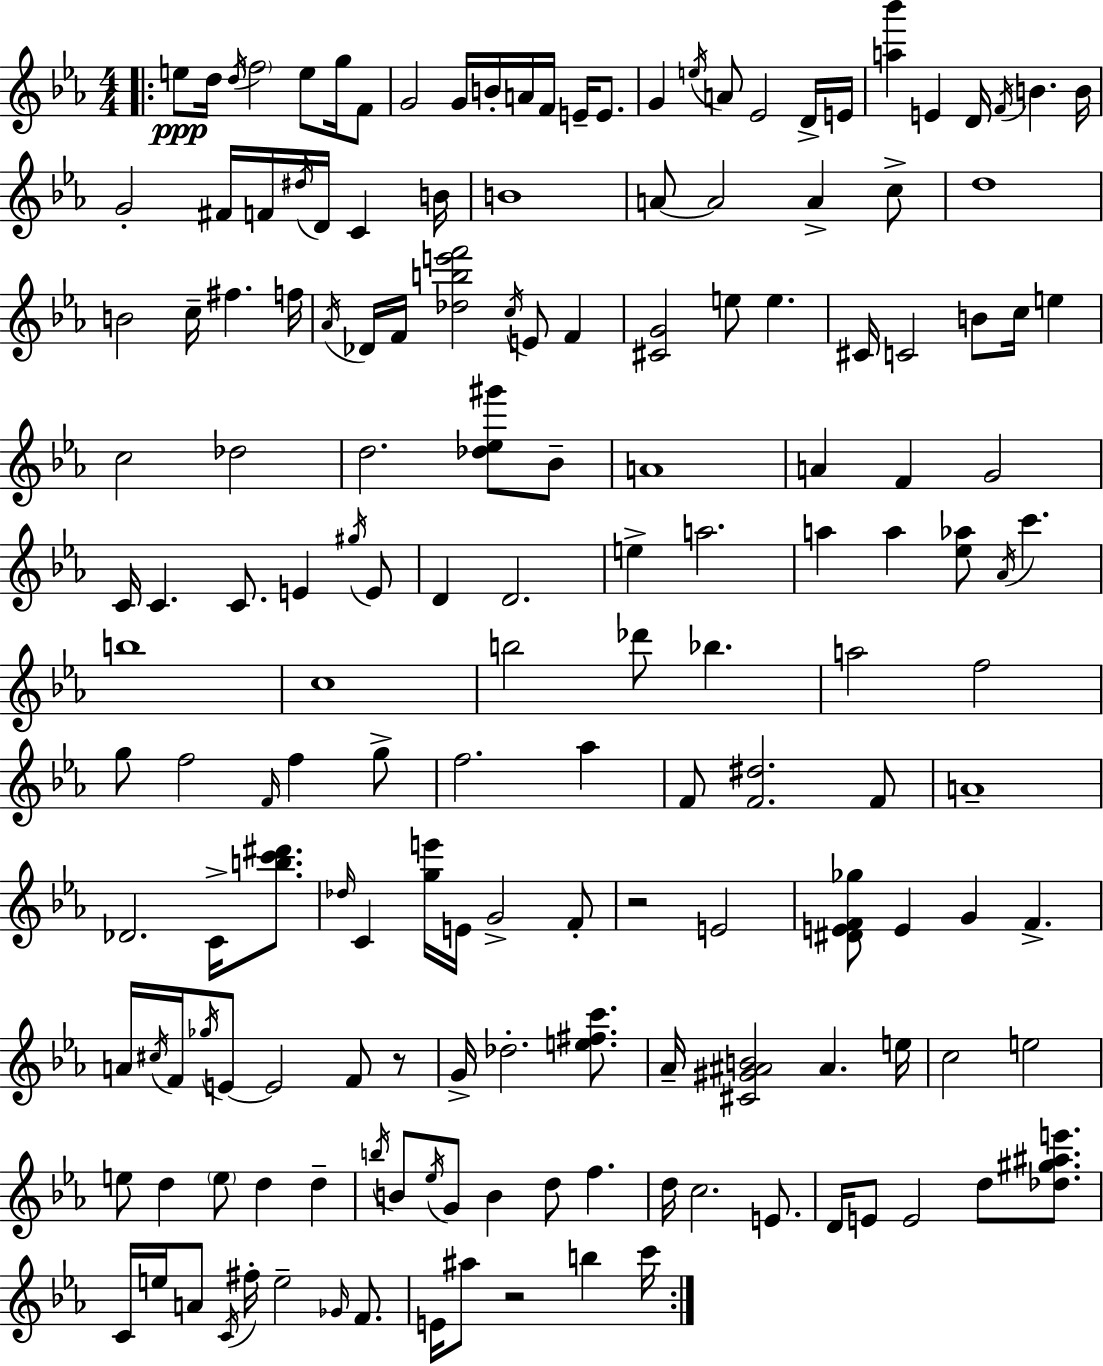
{
  \clef treble
  \numericTimeSignature
  \time 4/4
  \key ees \major
  \repeat volta 2 { \bar ".|:" e''8\ppp d''16 \acciaccatura { d''16 } \parenthesize f''2 e''8 g''16 f'8 | g'2 g'16 b'16-. a'16 f'16 e'16-- e'8. | g'4 \acciaccatura { e''16 } a'8 ees'2 d'16-> e'16 | <a'' bes'''>4 e'4 d'16 \acciaccatura { f'16 } b'4. b'16 | \break g'2-. fis'16 f'16 \acciaccatura { dis''16 } d'16 c'4 b'16 | b'1 | a'8~ a'2 a'4-> c''8-> | d''1 | \break b'2 c''16-- fis''4. f''16 | \acciaccatura { aes'16 } des'16 f'16 <des'' b'' e''' f'''>2 \acciaccatura { c''16 } e'8 f'4 | <cis' g'>2 e''8 e''4. | cis'16 c'2 b'8 c''16 e''4 | \break c''2 des''2 | d''2. <des'' ees'' gis'''>8 bes'8-- | a'1 | a'4 f'4 g'2 | \break c'16 c'4. c'8. e'4 \acciaccatura { gis''16 } e'8 | d'4 d'2. | e''4-> a''2. | a''4 a''4 <ees'' aes''>8 \acciaccatura { aes'16 } c'''4. | \break b''1 | c''1 | b''2 des'''8 bes''4. | a''2 f''2 | \break g''8 f''2 \grace { f'16 } f''4 g''8-> | f''2. aes''4 | f'8 <f' dis''>2. f'8 | a'1-- | \break des'2. c'16-> <b'' c''' dis'''>8. | \grace { des''16 } c'4 <g'' e'''>16 e'16 g'2-> f'8-. | r2 e'2 | <dis' e' f' ges''>8 e'4 g'4 f'4.-> | \break a'16 \acciaccatura { cis''16 } f'16 \acciaccatura { ges''16 } e'8~ e'2 f'8 r8 | g'16-> des''2.-. <e'' fis'' c'''>8. | aes'16-- <cis' gis' ais' b'>2 ais'4. e''16 | c''2 e''2 | \break e''8 d''4 \parenthesize e''8 d''4 d''4-- | \acciaccatura { b''16 } b'8 \acciaccatura { ees''16 } g'8 b'4 d''8 f''4. | d''16 c''2. e'8. | d'16 e'8 e'2 d''8 <des'' gis'' ais'' e'''>8. | \break c'16 e''16 a'8 \acciaccatura { c'16 } fis''16-. e''2-- \grace { ges'16 } f'8. | e'16 ais''8 r2 b''4 c'''16 | }
}